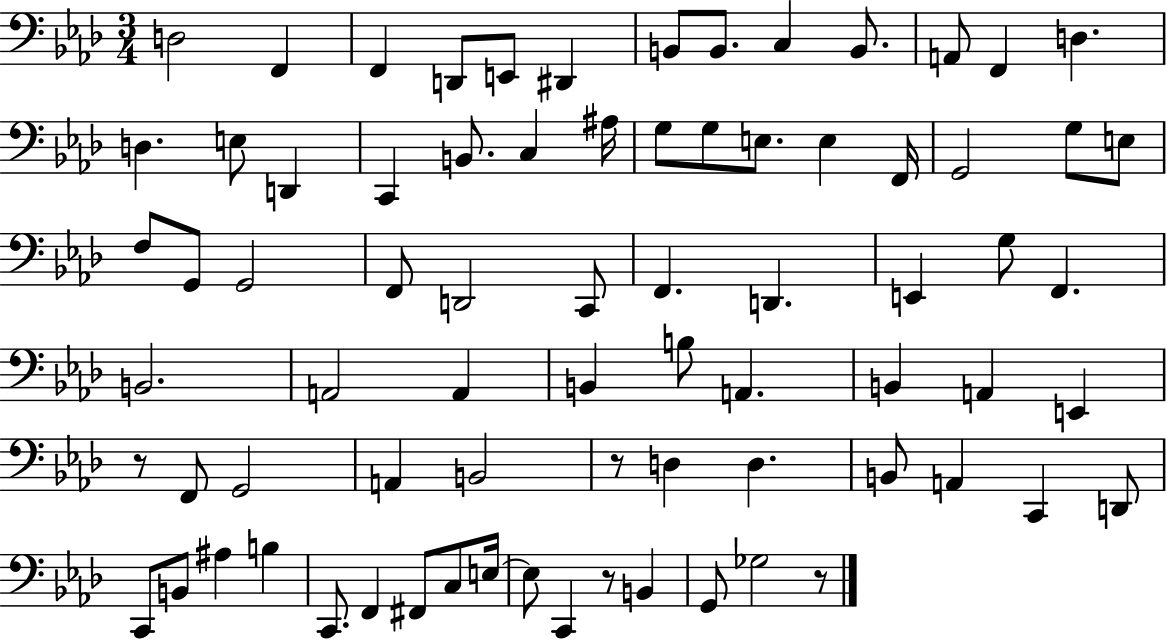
X:1
T:
M:3/4
L:1/8
K:Ab clef=bass
=D,4 F,,2 | F,,2 =D,, =E,, ^D,,2 | =B,, =B,,3/2 C,2 =B,,3/2 | =A,, F,,2 =D,3 |
=D,3 =E, =D,,2 | C,,2 =B,,3/2 C,2 ^A,/2 | G, G, =E,3/2 =E,2 F,,/2 | G,,4 G, =E, |
F, G,, G,,4 | F,, =D,,4 C,, | F,,3 =D,,3 | =E,,2 G, F,,3 |
=B,,6 | =A,,4 =A,,2 | =B,,2 =B, =A,,3 | =B,,2 =A,,2 =E,,2 |
z F,, G,,4 | =A,,2 =B,,4 | z =D,2 =D,3 | =B,, =A,,2 C,,2 =D,, |
C,, =B,, ^A,2 =B,2 | C,,3/2 F,,2 ^F,, C, =E,/2- | =E, C,,2 z =B,,2 | G,, _G,4 z |]